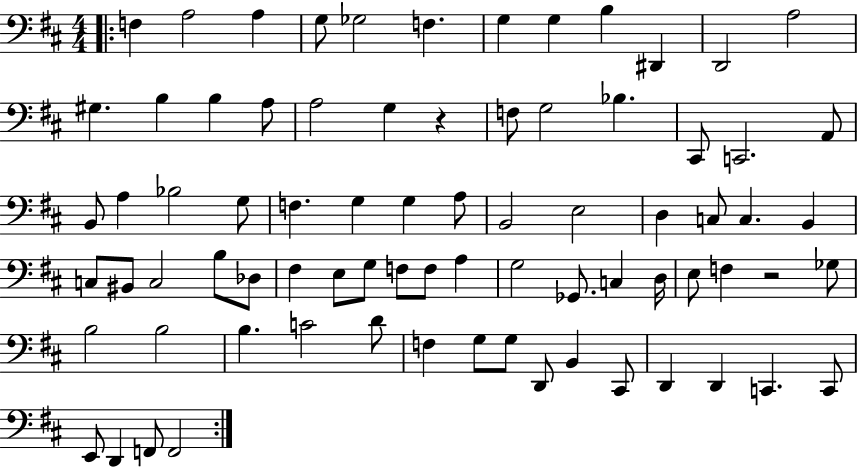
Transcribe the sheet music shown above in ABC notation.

X:1
T:
M:4/4
L:1/8
K:D clef=bass
|: =F,2 A,4 A,2 | G, _G,4 =F,3 | G,2 G,2 B,2 ^D,,2 | D,,4 A,4 |
^G,3 B,2 B,2 A, | A,4 G,2 z2 | =F, G,4 _B,3 | C,, =C,,6 A,, |
B,, A,2 _B,4 G, | =F,3 G,2 G,2 A, | B,,4 E,4 | D,2 =C, =C,3 B,,2 |
=C, ^B,, =C,4 =B, _D, | F,2 E, G, =F, =F, A,2 | G,4 _G,,3/2 =C,2 D,/2 | E, =F,2 z4 _G, |
B,4 B,4 | B,3 =C4 D | =F,2 G, G, D,, B,,2 C,, | D,,2 D,,2 =C,,3 =C,, |
E,, D,,2 =F,, =F,,4 :|